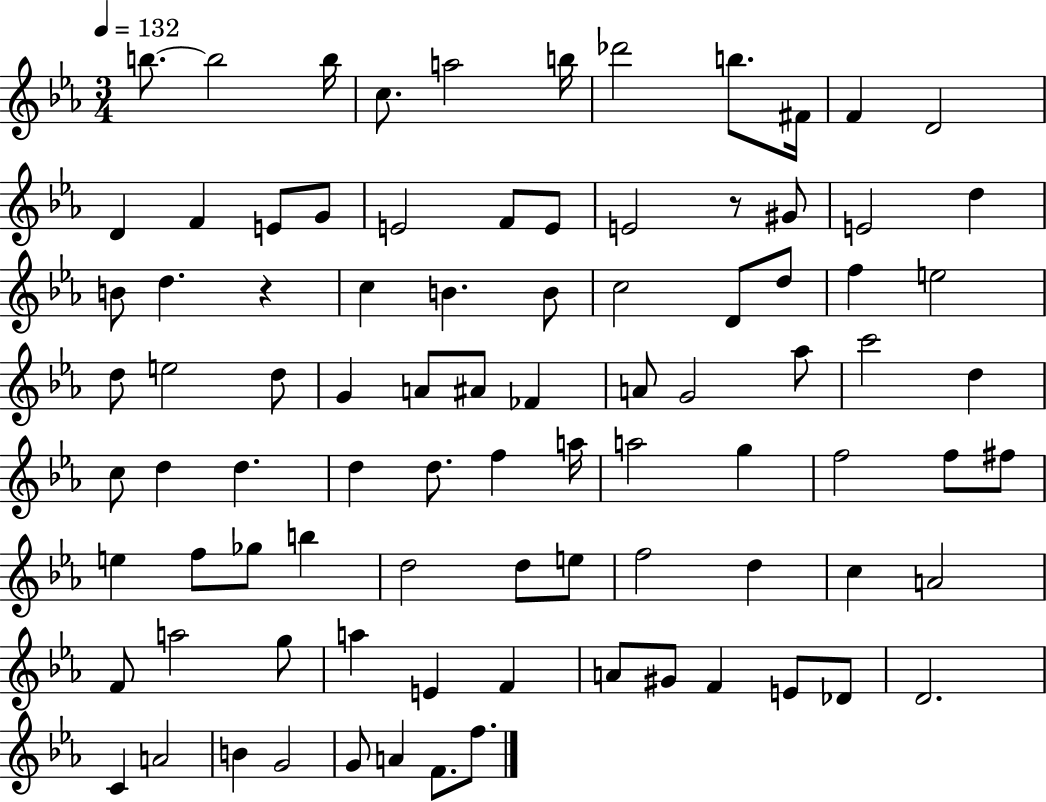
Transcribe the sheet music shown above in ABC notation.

X:1
T:
M:3/4
L:1/8
Q:1/4=132
K:Eb
=b3/2- =b4 =b/2 | c3/2 =a4 =b/2 | _d'4 =b3/2 ^F/2 | F2 D4 |
D2 F2 =E G | =E4 F =E | =E4 z ^G | =E4 d2 |
=B d3 z2 | c2 =B3 =B | c4 D d | f2 =e4 |
d =e4 d | G2 =A ^A _F2 | =A G4 _a | c'4 d2 |
c d2 d3 | d2 d3/2 f2 =a/2 | =a4 g2 | f4 f ^f |
=e2 f _g =b2 | d4 d =e | f4 d2 | c2 =A4 |
F =a4 g | =a2 =E2 F2 | =A ^G F2 =E _D | D6 |
C2 =A4 | =B2 G4 | G =A2 F3/2 f3/2 |]